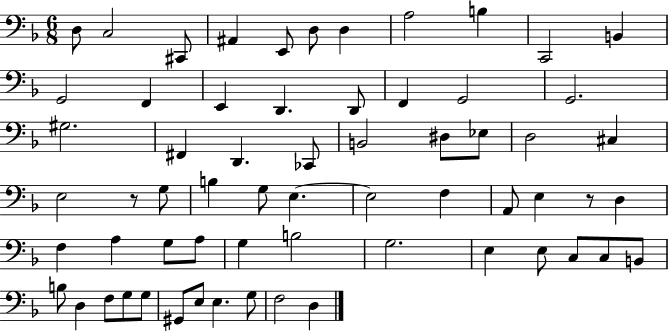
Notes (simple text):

D3/e C3/h C#2/e A#2/q E2/e D3/e D3/q A3/h B3/q C2/h B2/q G2/h F2/q E2/q D2/q. D2/e F2/q G2/h G2/h. G#3/h. F#2/q D2/q. Cb2/e B2/h D#3/e Eb3/e D3/h C#3/q E3/h R/e G3/e B3/q G3/e E3/q. E3/h F3/q A2/e E3/q R/e D3/q F3/q A3/q G3/e A3/e G3/q B3/h G3/h. E3/q E3/e C3/e C3/e B2/e B3/e D3/q F3/e G3/e G3/e G#2/e E3/e E3/q. G3/e F3/h D3/q